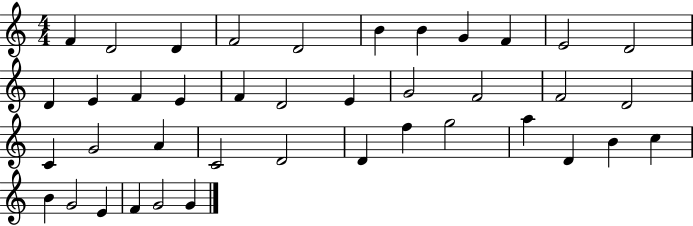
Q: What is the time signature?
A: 4/4